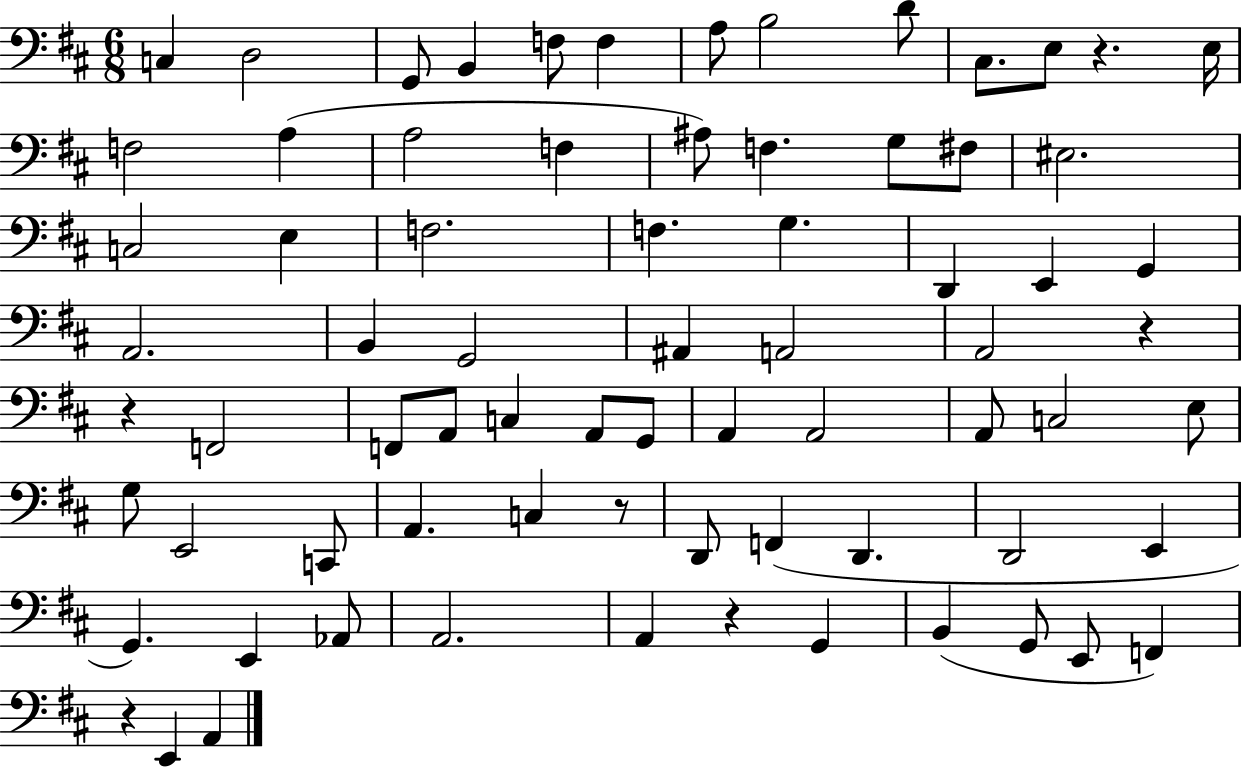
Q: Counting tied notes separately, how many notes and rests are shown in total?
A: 74